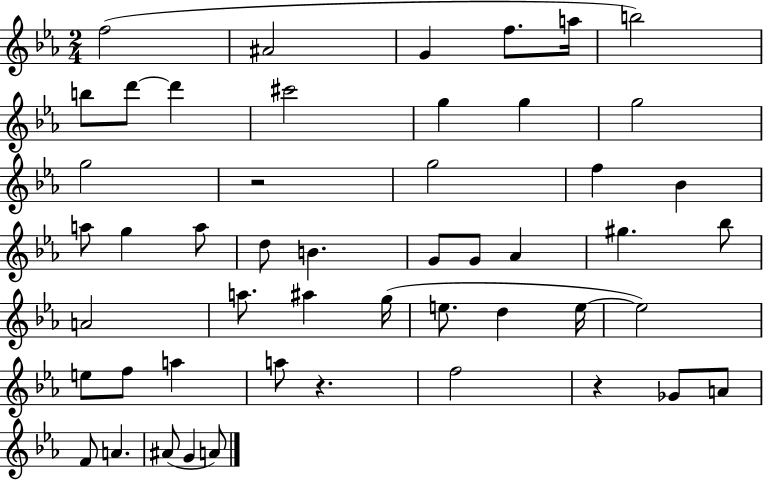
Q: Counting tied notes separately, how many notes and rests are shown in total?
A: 50